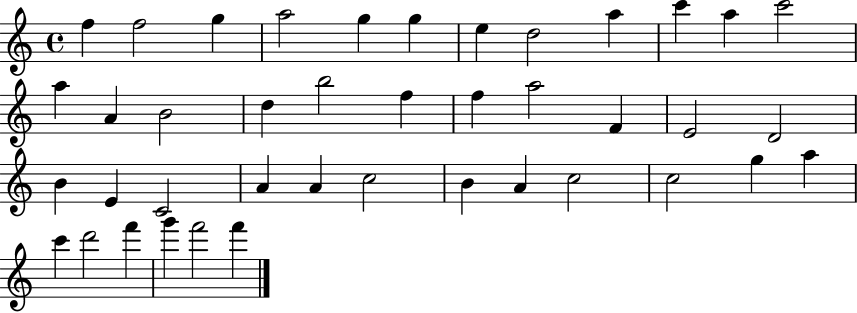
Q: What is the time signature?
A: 4/4